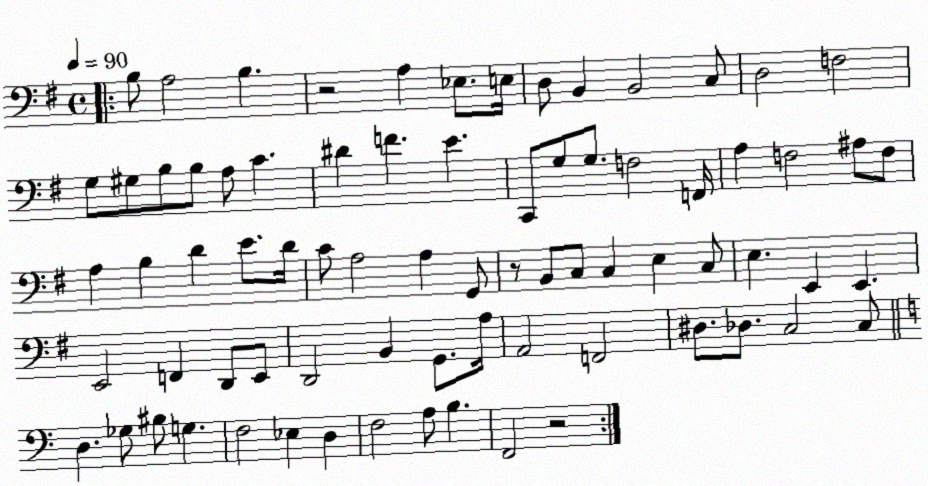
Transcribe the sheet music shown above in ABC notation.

X:1
T:
M:C
L:1/8
Q:1/4=90
K:G clef=bass
|: B, A,4 B,3 | z4 A,2 _E,3/2 =E,/2 | D, B,,2 B,,4 C, | D,4 =F,4 |
G, ^G, B, B, A, C3 | ^D2 =F3 E3 | C,, G, G,3/2 =F,4 =F,,/2 | A,2 =F,4 ^A, =F, |
A,2 B,2 D2 E3/2 D/2 | C A,4 A,2 G,, | z B,, C, C,2 E,2 C, | E,3 E,,2 E,,3 |
E,,4 =F,,2 D,, E,, | D,,4 B,,2 G,,3/2 A,/2 | A,,4 =F,,4 | ^D,3/2 _D,3/2 C,4 C, ||
K:C clef=bass
D,3 _G, ^B, =G,3 | F,4 _E,2 D,2 | F,4 A, B,3 | F,,4 z4 :|